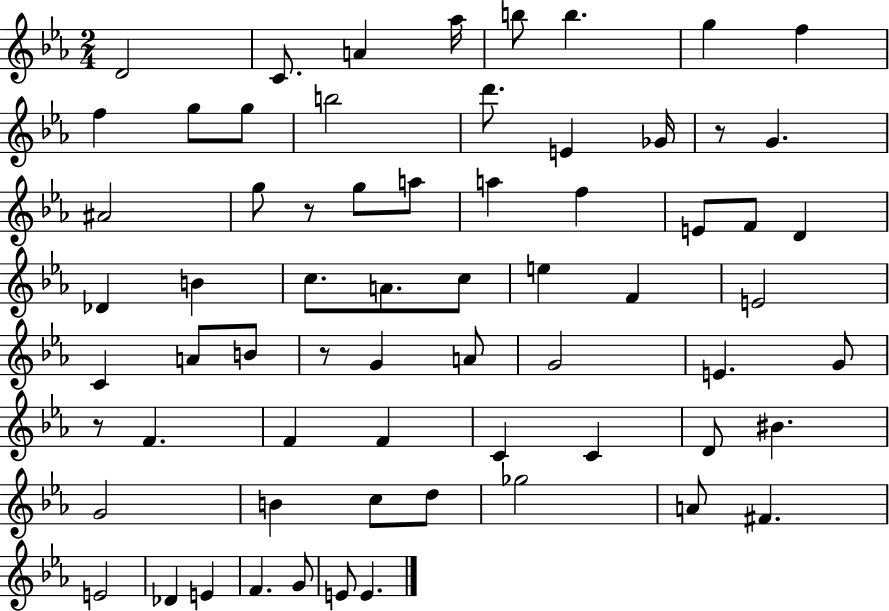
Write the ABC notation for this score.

X:1
T:
M:2/4
L:1/8
K:Eb
D4 | C3/2 =A2 _a/2 | =b =b3 | g2 f2 |
f2 g g | =b4 | d'3/2 =E2 _G/2 | z G3 |
^A4 | g z g =a | =a2 f2 | =E F D2 |
_D2 =B2 | c3/2 =A3/2 c | =e2 F2 | =E4 |
C2 =A =B | z G2 =A | G4 | =E3 G |
z F3 | F2 F2 | C2 C2 | D ^B3 |
G4 | =B2 c d | _g4 | =A ^F3 |
=E4 | _D2 =E2 | F3 G | =E =E3 |]